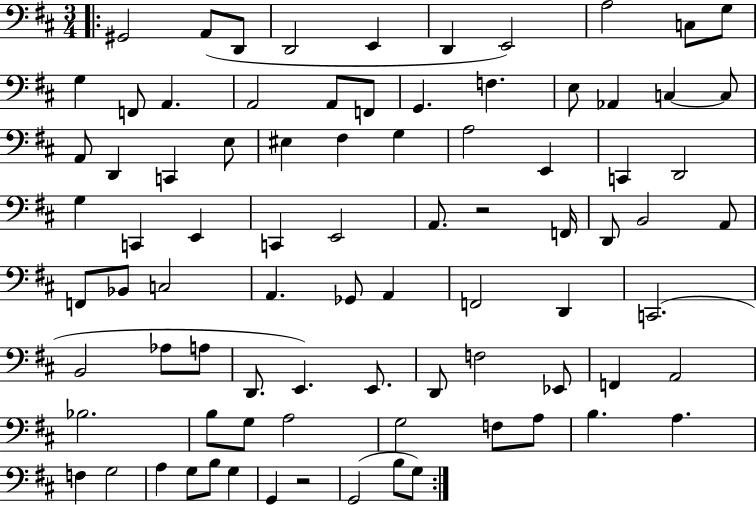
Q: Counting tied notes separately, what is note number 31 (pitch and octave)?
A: E2